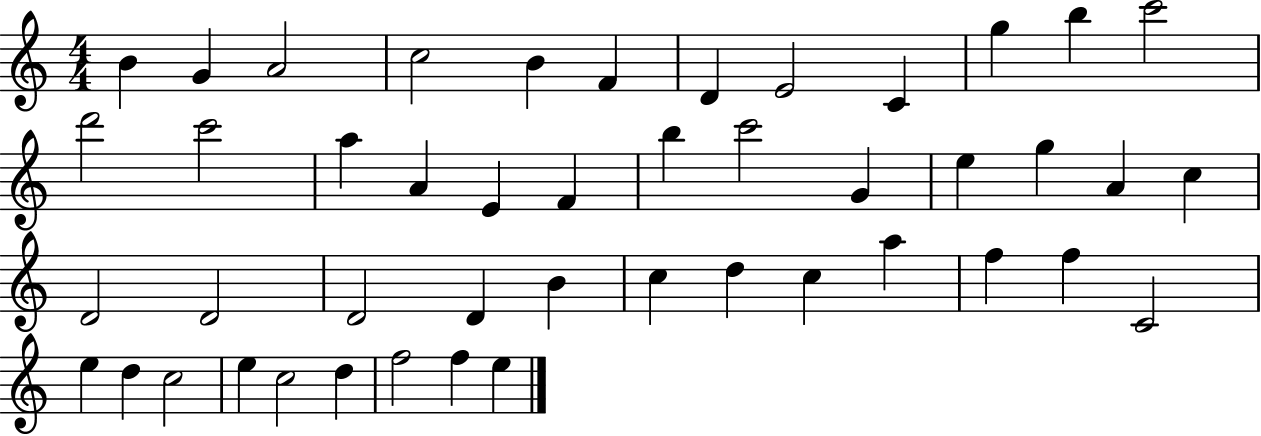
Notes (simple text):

B4/q G4/q A4/h C5/h B4/q F4/q D4/q E4/h C4/q G5/q B5/q C6/h D6/h C6/h A5/q A4/q E4/q F4/q B5/q C6/h G4/q E5/q G5/q A4/q C5/q D4/h D4/h D4/h D4/q B4/q C5/q D5/q C5/q A5/q F5/q F5/q C4/h E5/q D5/q C5/h E5/q C5/h D5/q F5/h F5/q E5/q